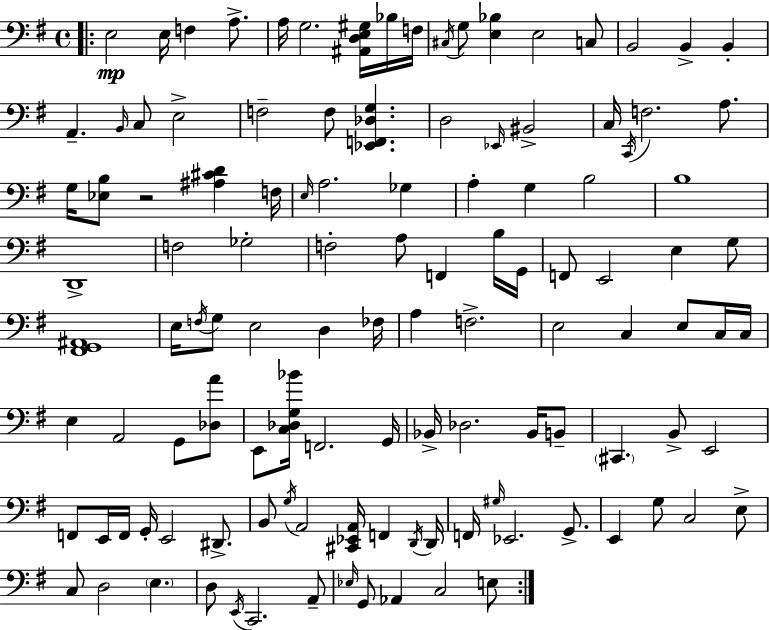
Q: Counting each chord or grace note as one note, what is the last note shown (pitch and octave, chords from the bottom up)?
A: E3